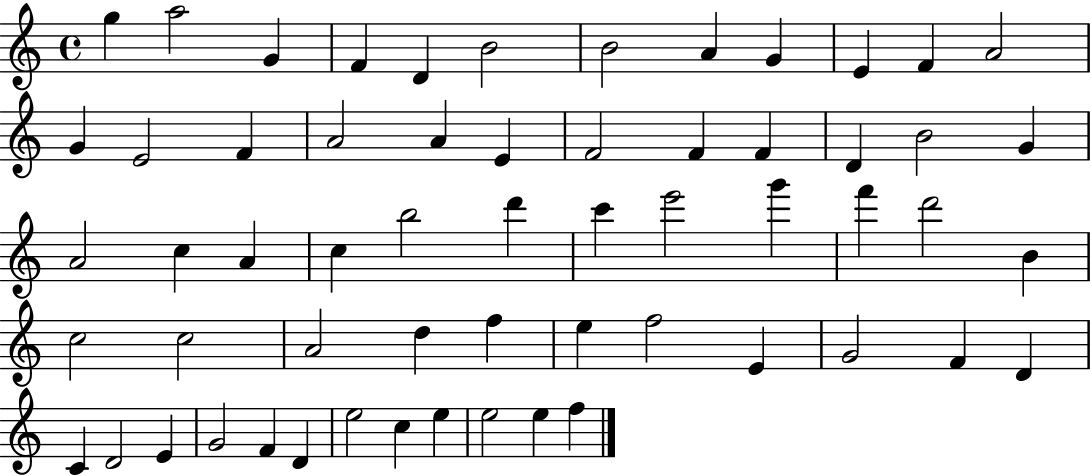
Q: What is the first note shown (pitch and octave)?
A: G5